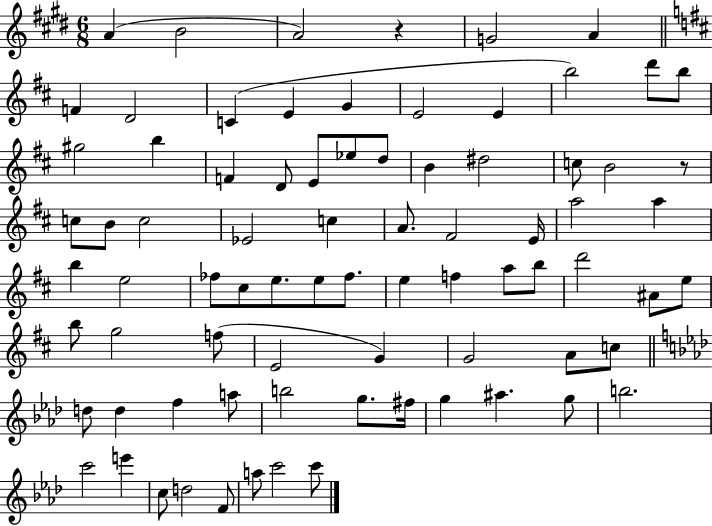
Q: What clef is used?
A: treble